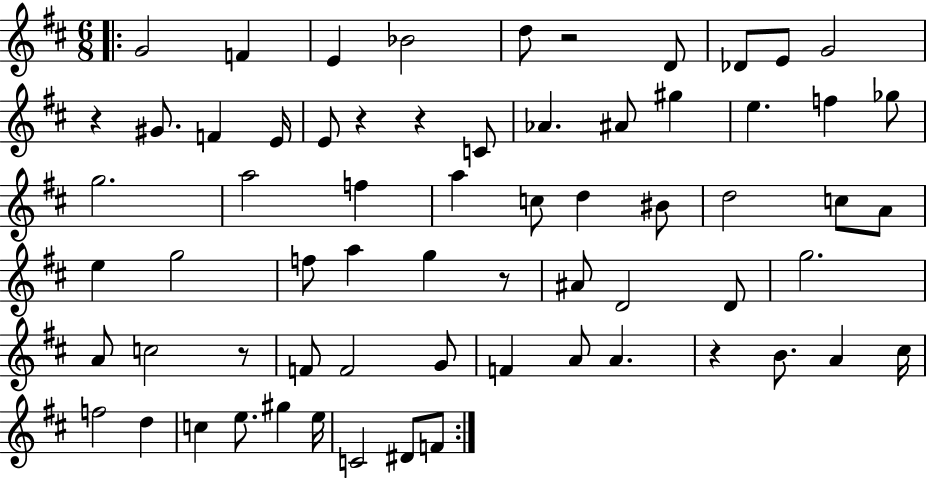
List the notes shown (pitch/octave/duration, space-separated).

G4/h F4/q E4/q Bb4/h D5/e R/h D4/e Db4/e E4/e G4/h R/q G#4/e. F4/q E4/s E4/e R/q R/q C4/e Ab4/q. A#4/e G#5/q E5/q. F5/q Gb5/e G5/h. A5/h F5/q A5/q C5/e D5/q B#4/e D5/h C5/e A4/e E5/q G5/h F5/e A5/q G5/q R/e A#4/e D4/h D4/e G5/h. A4/e C5/h R/e F4/e F4/h G4/e F4/q A4/e A4/q. R/q B4/e. A4/q C#5/s F5/h D5/q C5/q E5/e. G#5/q E5/s C4/h D#4/e F4/e